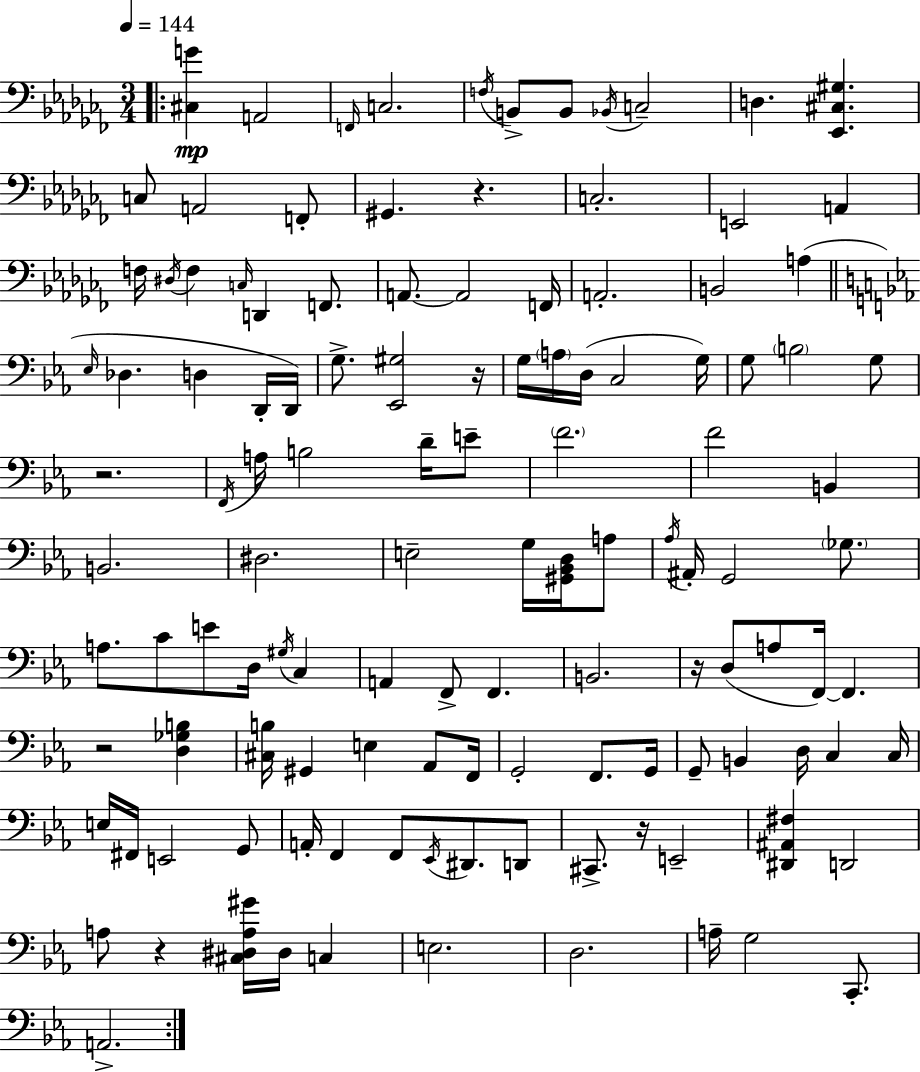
X:1
T:
M:3/4
L:1/8
Q:1/4=144
K:Abm clef=bass
|: !mp![^C,=G]2 =A,,4 | {=F,,/2} =C,6 | {/=F,/2} !accent!=B,, =B,, {/_B,,/2} !tenuto!=C,4 | =D,3 [E,,^C,^G,]3 |
=C, =A,,4 .=F,, | ^G,,3 z3 | .=C,6 | =E,,4 =A,,2 |
=F,/2 {/^D,/2} =F,2 {=C,/2} =D,,2 =F,,3/2 | =A,,3/2- =A,,4 =F,,/2 | .=A,,6 | =B,,4 (=A,2 ||
K:Eb clef=bass
{E,/2} _D,3 =D,2 .=D,,/2 =D,,/2) | !accent!G,3/2 [E,,^G,]4 z/2 | G,/2 =A,/2 (D,/2 C,4 G,/2) | G, =B,4 G, |
z6 | {/F,,/2} =A,/2 =B,4 !tenuto!D/2 !tenuto!=E | F6 | F4 =B,,2 |
=B,,6 | ^D,6 | !tenuto!=E,4 G,/2 [^G,,B,,D,]/2 =A, | {/A,/2} .^A,,/2 G,,4 _G,3/2 |
=A,3/2 C =E D,/2 {/^G,/2} C,2 | =A,,2 !accent!F,, F,,3 | =B,,6 | z/2 (D, =A, F,,/2-) F,,3 |
z4 [D,_G,=B,]2 | [^C,=B,]/2 ^G,,2 =E,2 A,, F,,/2 | .G,,4 F,,3/2 G,,/2 | !tenuto!G,, =B,,2 D,/2 C,2 C,/2 |
=E,/2 ^F,,/2 =E,,4 G,, | .=A,,/2 F,,2 F,, {/E,,/2} ^D,,3/2 =D,, | !accent!^C,,3/2 z/2 !tenuto!=E,,4 | [^D,,^A,,^F,]2 =D,,4 |
=A, z2 [^C,^D,=A,^G]/2 ^D,/2 =C,2 | =E,6 | D,6 | !tenuto!=A,/2 G,4 .C,,3/2 |
!accent!=A,,6 :|